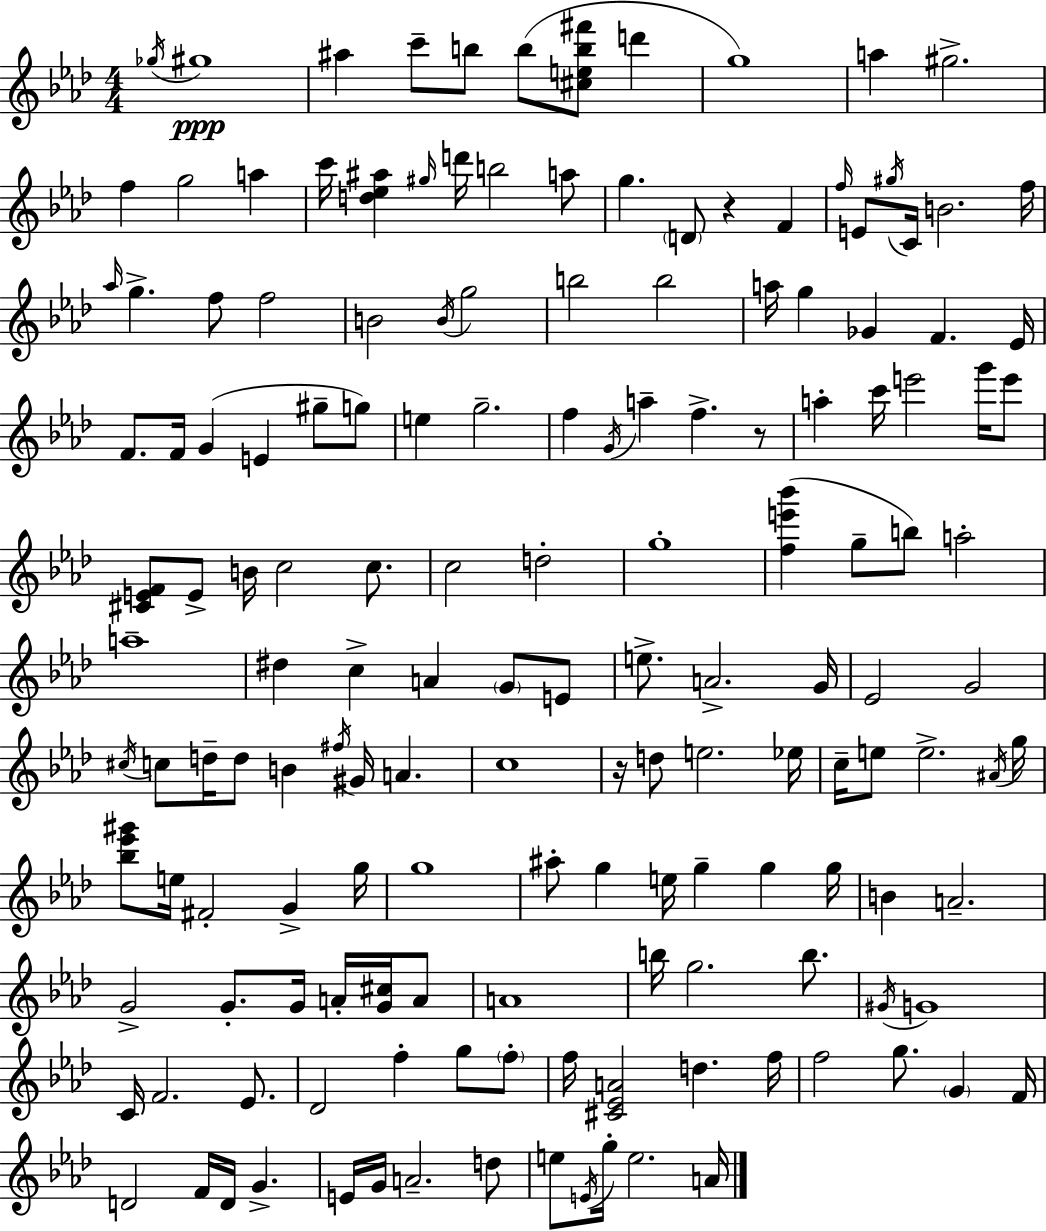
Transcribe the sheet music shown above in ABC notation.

X:1
T:
M:4/4
L:1/8
K:Ab
{/_g/2} !ppp!^g8 | ^a2 !tenuto!c' =b (=b [^c=e=b^f'] =d'2 | g8) | =a2 !accent!^g6 |
f2 g4 =a2 | c'/2 [=de^a]2 {^g/2} =d'/2 =b4 =a | g3 =D z2 F2 | {f/2} =E {/^g/2} C/2 =B6 f/2 |
{a/2} !accent!g3 f f4 | =B4 {/=B/2} g4 | =b4 =b4 | =a/2 g2 _G2 F3 E/2 |
F3/2 F/2 (G2 =E2 !tenuto!^g =g) | =e2 !tenuto!g6 | f2 {/G/2} !tenuto!=a2 !accent!f3 z | .=a2 c'/2 =e'4 g'/2 =e' |
[^C=EF] !accent!=E =B/2 =c4 =c3/2 | c4 .=d4 | .g8 | ([f=e'b']2 !tenuto!g =b) .=a4 |
!tenuto!=a8 | ^d2 !accent!c2 =A2 G =E | !accent!=e3/2 !accent!=A6 G/2 | E4 G4 |
{/^c/2} =c !tenuto!=d/2 =d =B2 {/^f/2} ^G/2 =A3 | c8 | z/2 =d =e6 _e/2 | !tenuto!c/2 =e !accent!=e6 {/^A/2} g/2 |
[be'^g'] =e/2 .^F4 !accent!=G2 =g/2 | g8 | .^a g2 =e/2 !tenuto!g2 g2 g/2 | =B2 !tenuto!=A6 |
!accent!G4 .G3/2 G/2 .=A/2 [G^c]/2 =A | =A8 | =b/2 g6 =b3/2 | {/^G/2} =G8 |
C/2 F6 E3/2 | D4 .f2 g .f | f/2 [^CE=A]4 =d3 f/2 | f4 g3/2 G2 F/2 |
=D4 F/2 =D/2 !accent!G3 | =E/2 G/2 !tenuto!=A6 =d | =e {/=E/2} .g/2 =e6 =A/2 |]